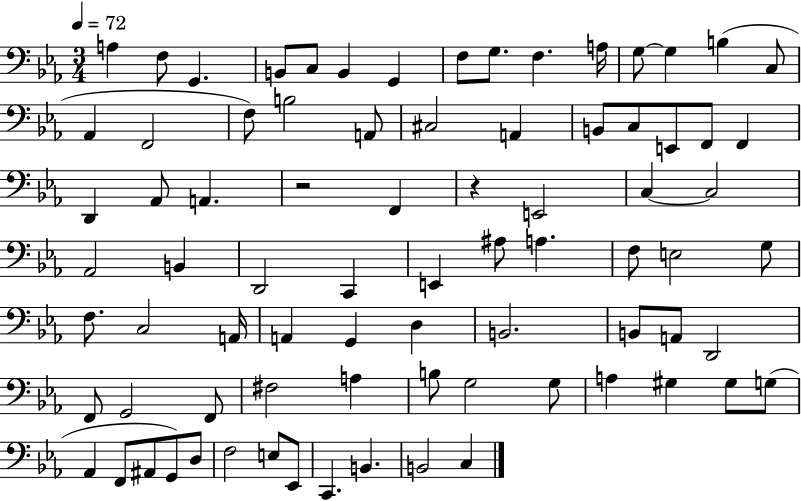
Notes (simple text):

A3/q F3/e G2/q. B2/e C3/e B2/q G2/q F3/e G3/e. F3/q. A3/s G3/e G3/q B3/q C3/e Ab2/q F2/h F3/e B3/h A2/e C#3/h A2/q B2/e C3/e E2/e F2/e F2/q D2/q Ab2/e A2/q. R/h F2/q R/q E2/h C3/q C3/h Ab2/h B2/q D2/h C2/q E2/q A#3/e A3/q. F3/e E3/h G3/e F3/e. C3/h A2/s A2/q G2/q D3/q B2/h. B2/e A2/e D2/h F2/e G2/h F2/e F#3/h A3/q B3/e G3/h G3/e A3/q G#3/q G#3/e G3/e Ab2/q F2/e A#2/e G2/e D3/e F3/h E3/e Eb2/e C2/q. B2/q. B2/h C3/q